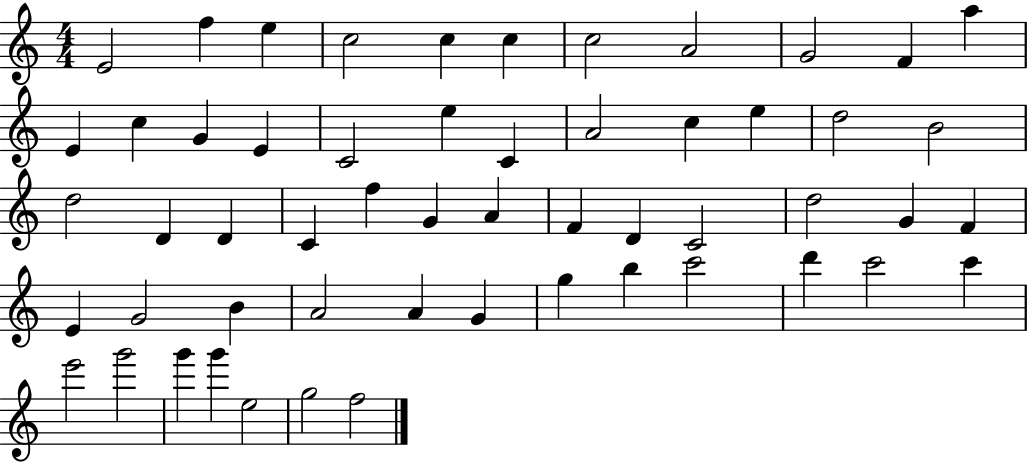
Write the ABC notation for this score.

X:1
T:
M:4/4
L:1/8
K:C
E4 f2 e2 | c4 c2 c2 | c4 A4 | G4 F2 a2 |
E2 c2 G2 E2 | C4 e2 C2 | A4 c2 e2 | d4 B4 |
d4 D2 D2 | C2 f2 G2 A2 | F2 D2 C4 | d4 G2 F2 |
E2 G4 B2 | A4 A2 G2 | g2 b2 c'4 | d'2 c'4 c'2 |
e'4 g'4 | g'2 g'2 e4 | g4 f4 |]